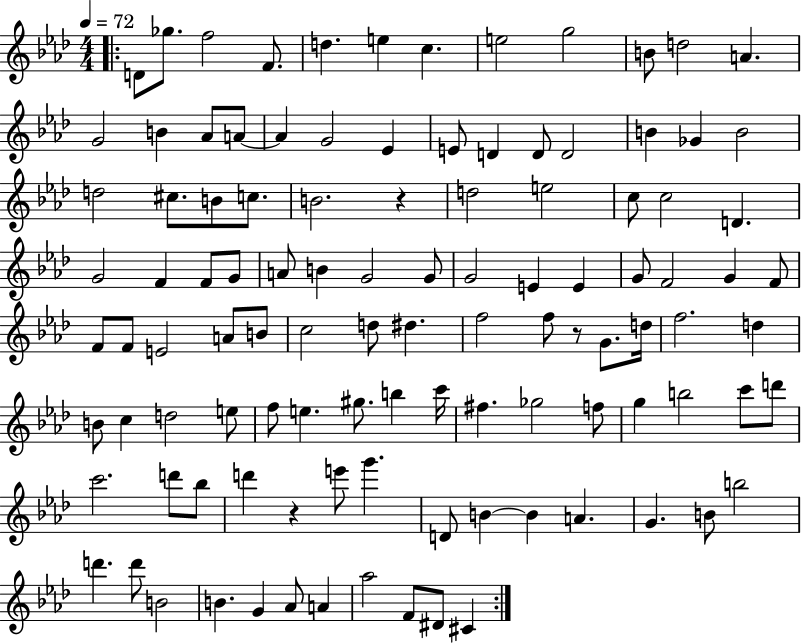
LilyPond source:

{
  \clef treble
  \numericTimeSignature
  \time 4/4
  \key aes \major
  \tempo 4 = 72
  \repeat volta 2 { \bar ".|:" d'8 ges''8. f''2 f'8. | d''4. e''4 c''4. | e''2 g''2 | b'8 d''2 a'4. | \break g'2 b'4 aes'8 a'8~ | a'4 g'2 ees'4 | e'8 d'4 d'8 d'2 | b'4 ges'4 b'2 | \break d''2 cis''8. b'8 c''8. | b'2. r4 | d''2 e''2 | c''8 c''2 d'4. | \break g'2 f'4 f'8 g'8 | a'8 b'4 g'2 g'8 | g'2 e'4 e'4 | g'8 f'2 g'4 f'8 | \break f'8 f'8 e'2 a'8 b'8 | c''2 d''8 dis''4. | f''2 f''8 r8 g'8. d''16 | f''2. d''4 | \break b'8 c''4 d''2 e''8 | f''8 e''4. gis''8. b''4 c'''16 | fis''4. ges''2 f''8 | g''4 b''2 c'''8 d'''8 | \break c'''2. d'''8 bes''8 | d'''4 r4 e'''8 g'''4. | d'8 b'4~ b'4 a'4. | g'4. b'8 b''2 | \break d'''4. d'''8 b'2 | b'4. g'4 aes'8 a'4 | aes''2 f'8 dis'8 cis'4 | }
}